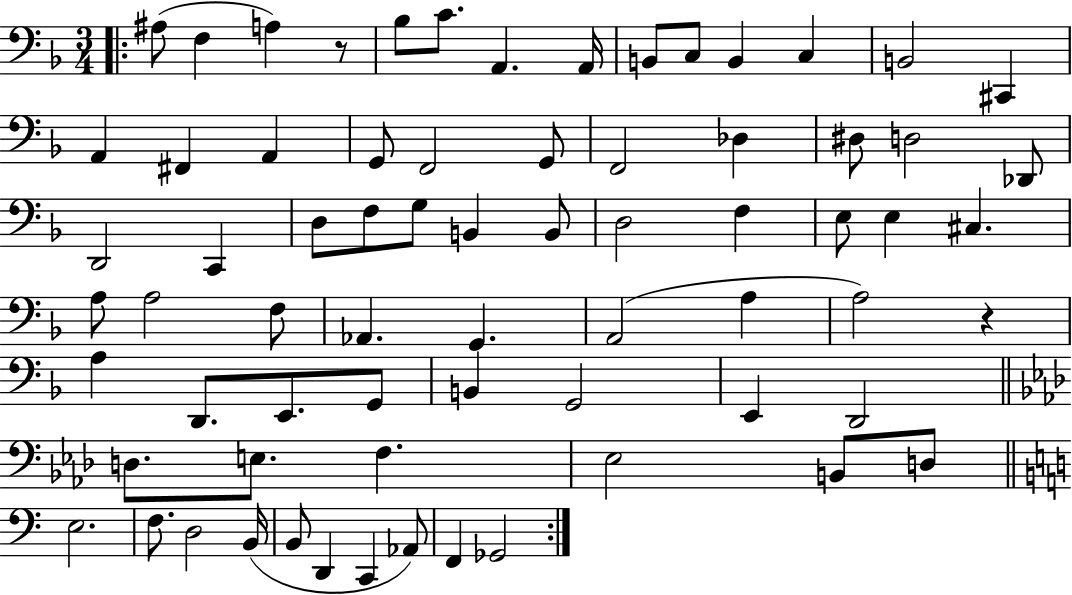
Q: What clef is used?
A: bass